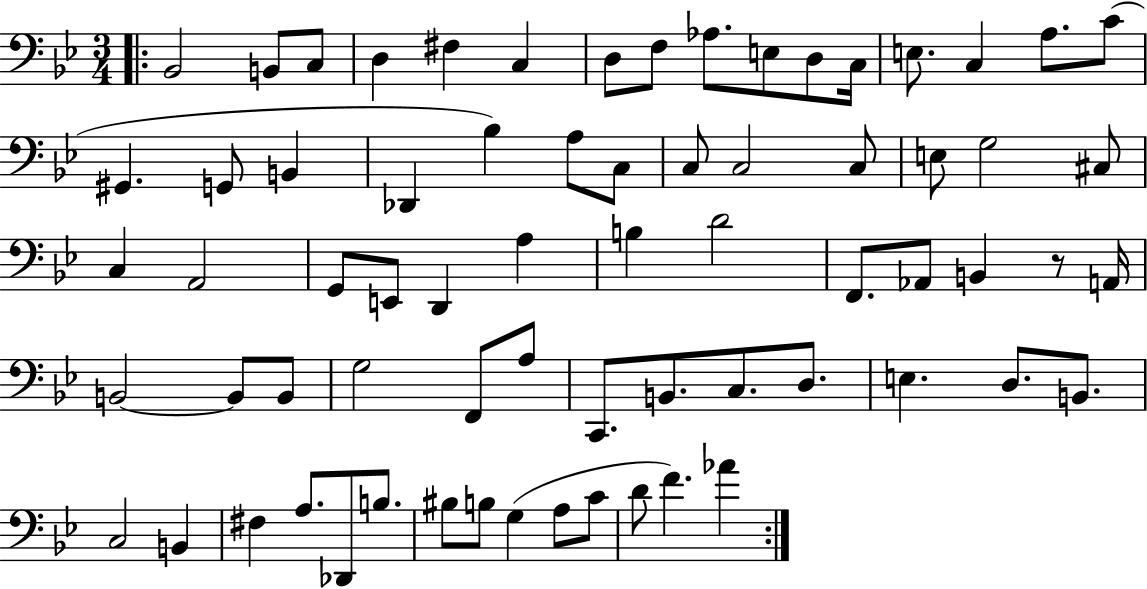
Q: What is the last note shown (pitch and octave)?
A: Ab4